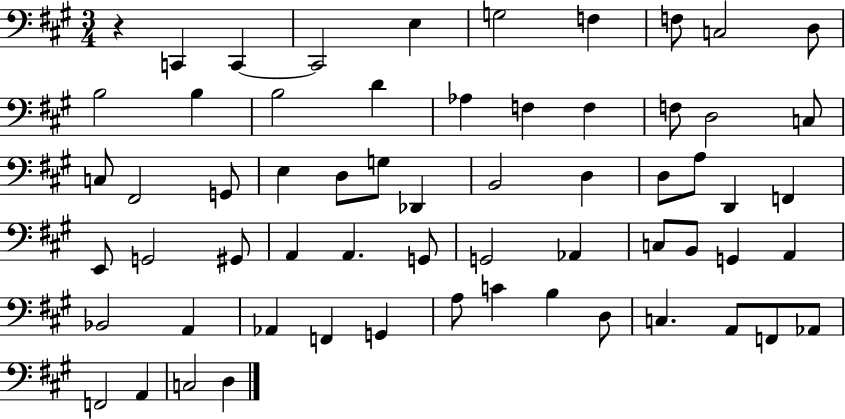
R/q C2/q C2/q C2/h E3/q G3/h F3/q F3/e C3/h D3/e B3/h B3/q B3/h D4/q Ab3/q F3/q F3/q F3/e D3/h C3/e C3/e F#2/h G2/e E3/q D3/e G3/e Db2/q B2/h D3/q D3/e A3/e D2/q F2/q E2/e G2/h G#2/e A2/q A2/q. G2/e G2/h Ab2/q C3/e B2/e G2/q A2/q Bb2/h A2/q Ab2/q F2/q G2/q A3/e C4/q B3/q D3/e C3/q. A2/e F2/e Ab2/e F2/h A2/q C3/h D3/q